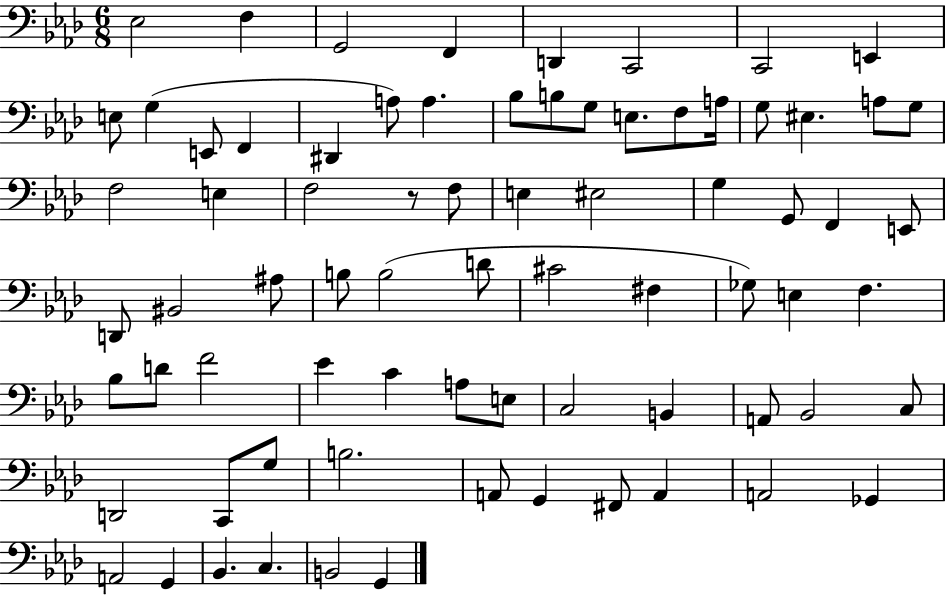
{
  \clef bass
  \numericTimeSignature
  \time 6/8
  \key aes \major
  ees2 f4 | g,2 f,4 | d,4 c,2 | c,2 e,4 | \break e8 g4( e,8 f,4 | dis,4 a8) a4. | bes8 b8 g8 e8. f8 a16 | g8 eis4. a8 g8 | \break f2 e4 | f2 r8 f8 | e4 eis2 | g4 g,8 f,4 e,8 | \break d,8 bis,2 ais8 | b8 b2( d'8 | cis'2 fis4 | ges8) e4 f4. | \break bes8 d'8 f'2 | ees'4 c'4 a8 e8 | c2 b,4 | a,8 bes,2 c8 | \break d,2 c,8 g8 | b2. | a,8 g,4 fis,8 a,4 | a,2 ges,4 | \break a,2 g,4 | bes,4. c4. | b,2 g,4 | \bar "|."
}